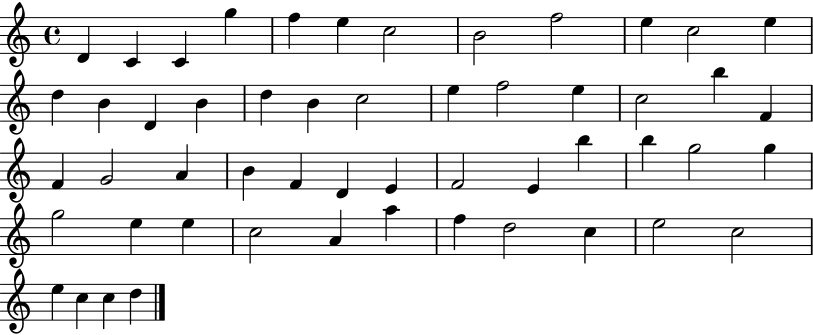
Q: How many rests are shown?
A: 0